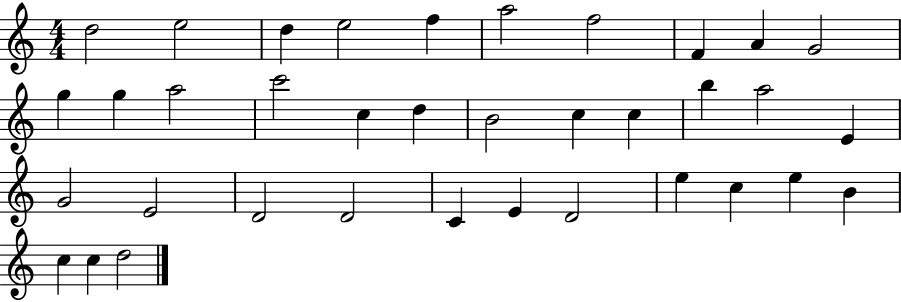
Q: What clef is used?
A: treble